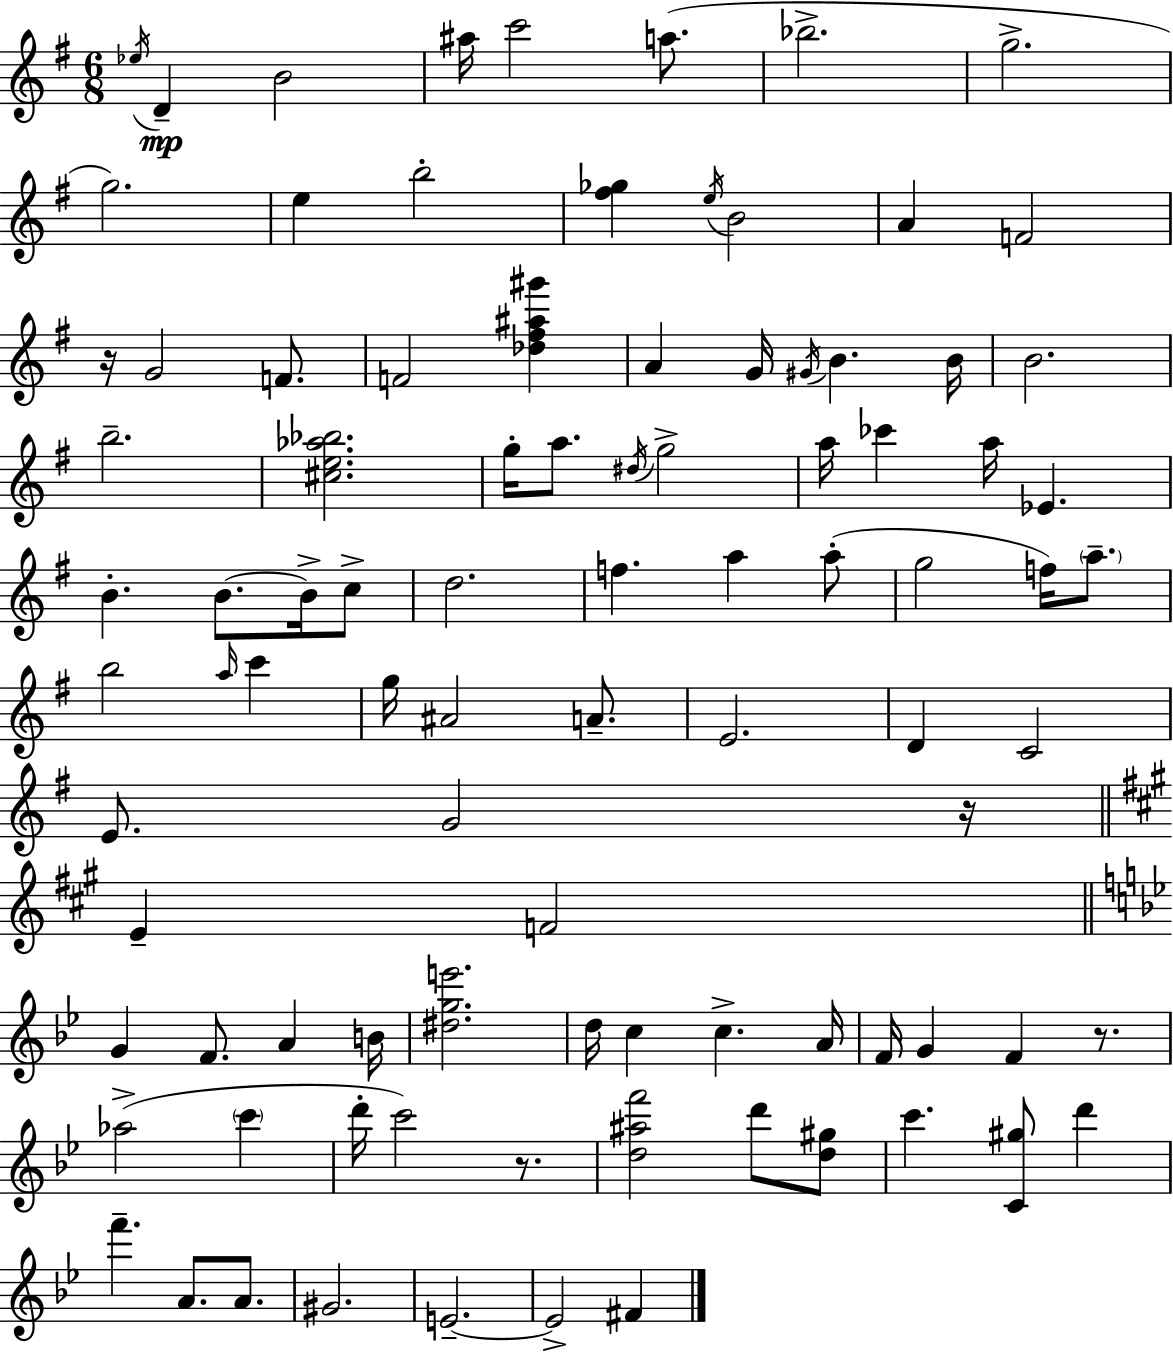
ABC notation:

X:1
T:
M:6/8
L:1/8
K:G
{/_e/2} !mp!!tenuto!D2 B4 | ^a/2 c'4 (=a3/2 | !accent!_b6 | !accent!g6 |
g6) | e2 .b4 | [f_g]2 {/e/2} B4 | A2 =F4 |
z/2 G4 =F3/2 | =F4 [_d^f^a^g']2 | A2 G/2 {/^G/2} B3 B/2 | B6 |
!tenuto!b6 | [^ce_a_b]6 | .g/2 a3/2 {/^d/2} !accent!g4 | a/2 _c'2 a/2 _E3 |
.B3 B3/2- !accent!B/2 !accent!c | d6 | =f3 a2 (.a | g4 =f/2) !tenuto!a3/2 |
b4 {a/2} c'2 | g/2 ^A4 !tenuto!=A3/2 | E6 | D2 C4 |
E3/2 G4 z/2 ||
K:A
!tenuto!E2 =F4 ||
K:Gm
G2 F3/2 A2 =B/2 | [^dg=e']6 | d/2 c2 !accent!c3 A/2 | F/2 G2 F2 z3/2 |
(!accent!_a4 c'2 | .d'/2 c'4) z3/2 | [d^af']4 d' [d^g] | c'3 [C^g] d'2 |
!tenuto!f'3 A3/2 A3/2 | ^G6 | !tenuto!=E6- | !accent!=E4 ^F2 |]